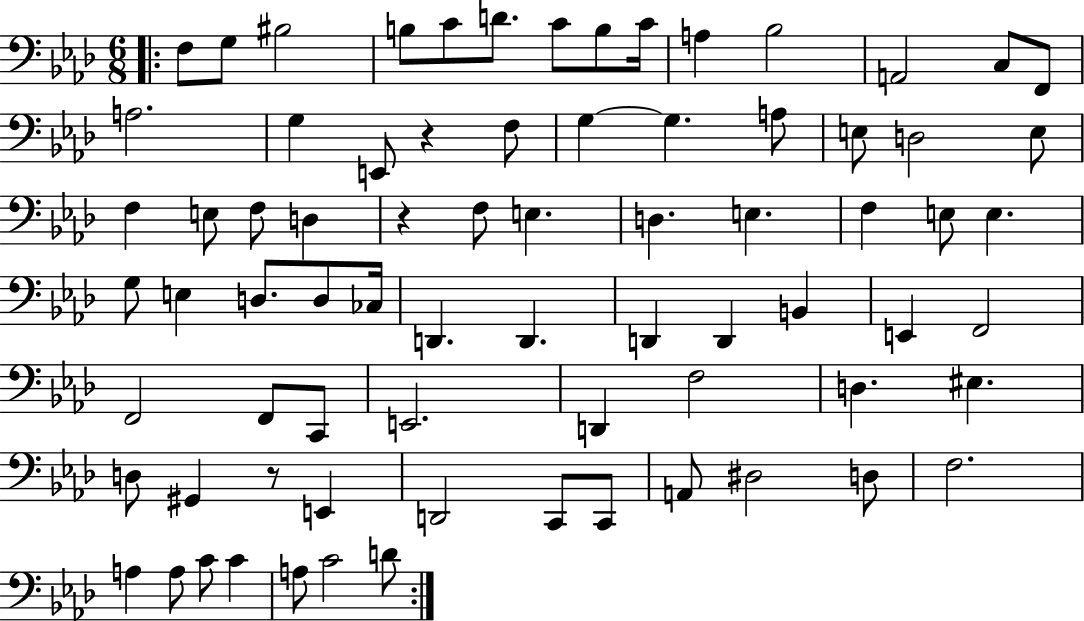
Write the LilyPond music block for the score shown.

{
  \clef bass
  \numericTimeSignature
  \time 6/8
  \key aes \major
  \repeat volta 2 { \bar ".|:" f8 g8 bis2 | b8 c'8 d'8. c'8 b8 c'16 | a4 bes2 | a,2 c8 f,8 | \break a2. | g4 e,8 r4 f8 | g4~ g4. a8 | e8 d2 e8 | \break f4 e8 f8 d4 | r4 f8 e4. | d4. e4. | f4 e8 e4. | \break g8 e4 d8. d8 ces16 | d,4. d,4. | d,4 d,4 b,4 | e,4 f,2 | \break f,2 f,8 c,8 | e,2. | d,4 f2 | d4. eis4. | \break d8 gis,4 r8 e,4 | d,2 c,8 c,8 | a,8 dis2 d8 | f2. | \break a4 a8 c'8 c'4 | a8 c'2 d'8 | }
}